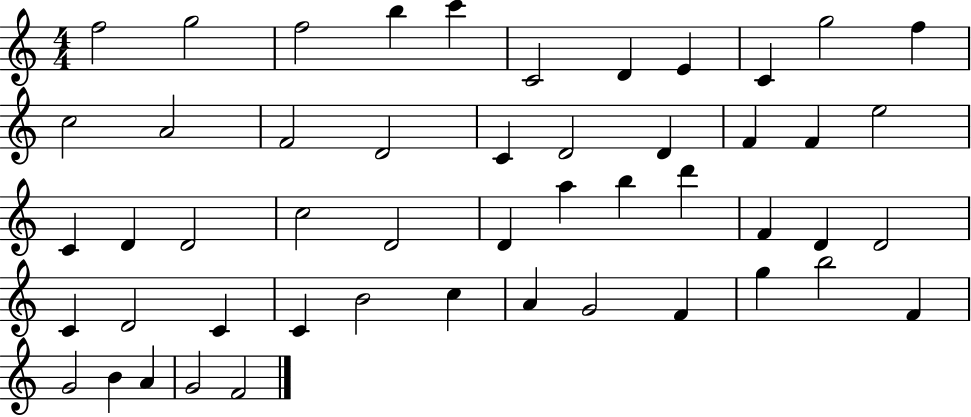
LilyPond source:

{
  \clef treble
  \numericTimeSignature
  \time 4/4
  \key c \major
  f''2 g''2 | f''2 b''4 c'''4 | c'2 d'4 e'4 | c'4 g''2 f''4 | \break c''2 a'2 | f'2 d'2 | c'4 d'2 d'4 | f'4 f'4 e''2 | \break c'4 d'4 d'2 | c''2 d'2 | d'4 a''4 b''4 d'''4 | f'4 d'4 d'2 | \break c'4 d'2 c'4 | c'4 b'2 c''4 | a'4 g'2 f'4 | g''4 b''2 f'4 | \break g'2 b'4 a'4 | g'2 f'2 | \bar "|."
}